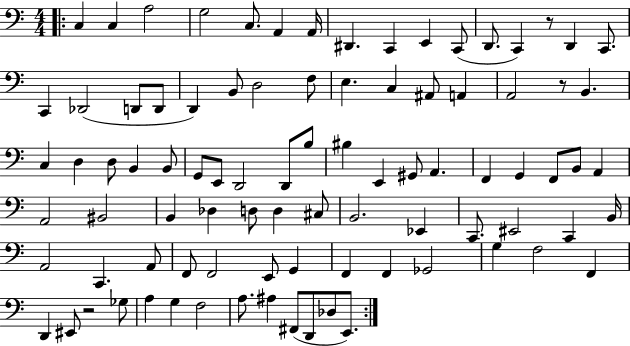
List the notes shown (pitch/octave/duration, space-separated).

C3/q C3/q A3/h G3/h C3/e. A2/q A2/s D#2/q. C2/q E2/q C2/e D2/e. C2/q R/e D2/q C2/e. C2/q Db2/h D2/e D2/e D2/q B2/e D3/h F3/e E3/q. C3/q A#2/e A2/q A2/h R/e B2/q. C3/q D3/q D3/e B2/q B2/e G2/e E2/e D2/h D2/e B3/e B#3/q E2/q G#2/e A2/q. F2/q G2/q F2/e B2/e A2/q A2/h B#2/h B2/q Db3/q D3/e D3/q C#3/e B2/h. Eb2/q C2/e. E#2/h C2/q B2/s A2/h C2/q. A2/e F2/e F2/h E2/e G2/q F2/q F2/q Gb2/h G3/q F3/h F2/q D2/q E#2/e R/h Gb3/e A3/q G3/q F3/h A3/e. A#3/q F#2/e D2/e Db3/e E2/e.